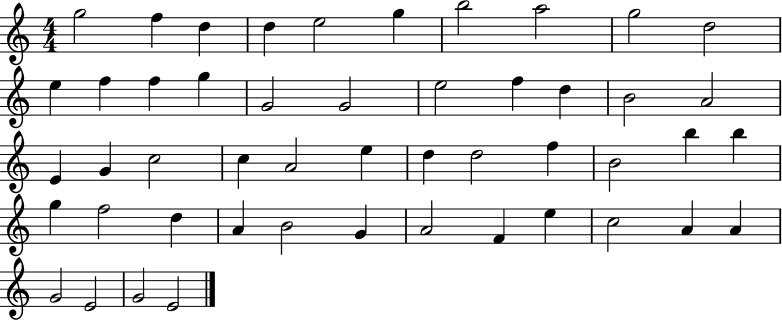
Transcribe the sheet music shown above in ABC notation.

X:1
T:
M:4/4
L:1/8
K:C
g4 f2 d2 | d2 e4 g2 | b4 a4 | g4 d4 |
e2 f2 f2 g2 | G4 G4 | e4 f2 d2 | B4 A4 |
E2 G2 c4 | c2 A4 e2 | d2 d4 f2 | B4 b2 b2 |
g2 f4 d2 | A2 B4 G2 | A4 F2 e2 | c4 A2 A2 |
G4 E4 | G4 E4 |]